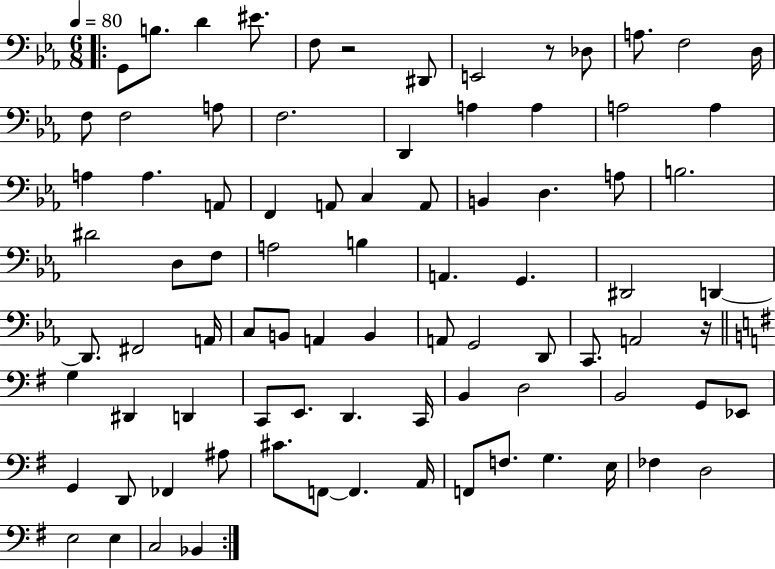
X:1
T:
M:6/8
L:1/8
Q:1/4=80
K:Eb clef=bass
|: G,, =B,3/2 D2 ^E3/2 | F, z4 ^D,, | =E,,4 z _D, | =A,3/2 F,4 D,/2 |
F, F,4 =A, | F,6 | D,,2 =A,2 =A,2 | =A,4 =A,2 |
=A,2 =A,3 =A,, | F,,2 =A,, C,2 =A,, | =B,,2 D,3 =A, | =B,6 |
^D4 =D, F, | =A,4 =B,2 | =A,,3 G,,3 | ^D,,4 =D,,2- |
D,,3/2 ^F,,4 =A,,/2 | C, =B,, =A,,2 =B,,2 | =A,, G,,4 D,, | C,,3/2 =A,,4 z/2 ||
K:G clef=bass
G,2 ^D,,2 =D,,2 | C,, E,,3/2 D,,3 C,,/2 | B,,2 D,4 | B,,4 G,, _E,, |
G,,2 D,, _F,,2 ^A, | ^C3/2 =F,,- =F,,3 A,,/2 | =F,, =F,3/2 G,3 E,/2 | _F,2 D,4 |
E,4 E,2 | C,4 _B,,2 :|